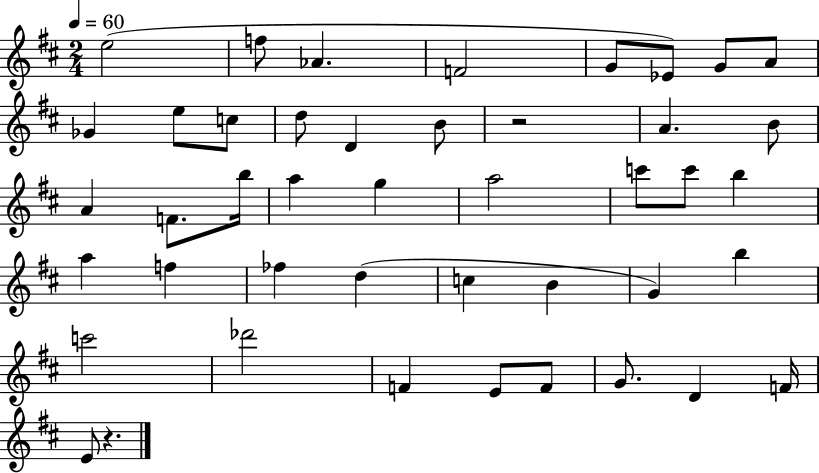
X:1
T:
M:2/4
L:1/8
Q:1/4=60
K:D
(e4 | =f _A3 | =F4 | G _E) G A |
_G2 e =c | d D2 B | z4 | A3 B |
A2 =F3/2 b/2 | a2 g2 | a4 | =c' =c' b2 |
a2 =f2 | _f2 (d2 | =c2 B2 | G2) b2 |
=c'4 | _d'4 | =F2 E =F | G3/2 D2 =F/2 |
E z3 |]